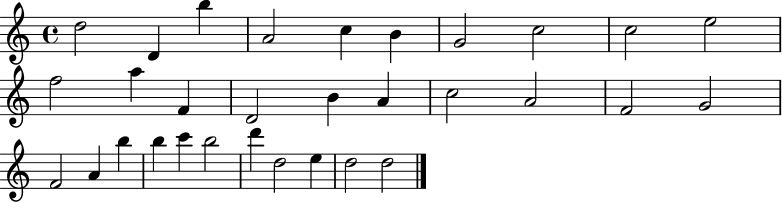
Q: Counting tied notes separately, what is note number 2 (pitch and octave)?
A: D4